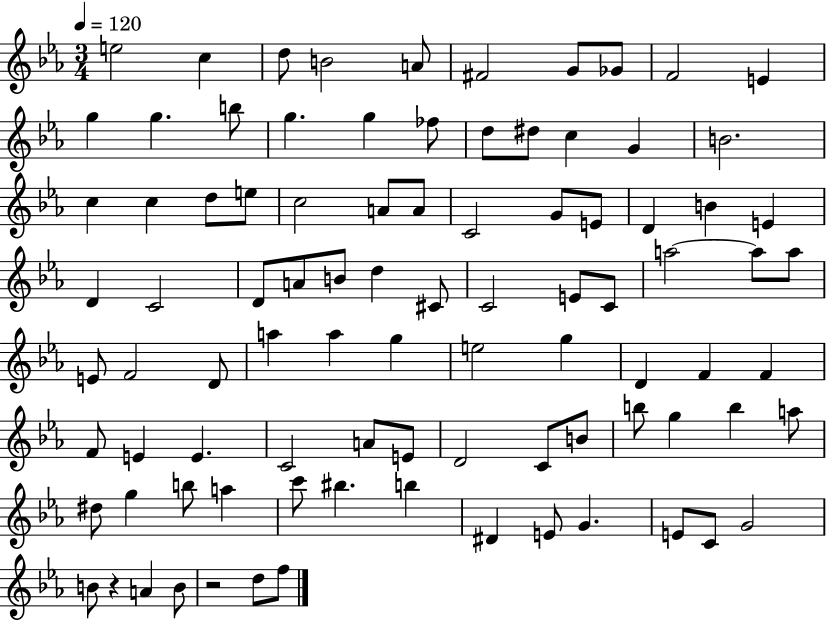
{
  \clef treble
  \numericTimeSignature
  \time 3/4
  \key ees \major
  \tempo 4 = 120
  e''2 c''4 | d''8 b'2 a'8 | fis'2 g'8 ges'8 | f'2 e'4 | \break g''4 g''4. b''8 | g''4. g''4 fes''8 | d''8 dis''8 c''4 g'4 | b'2. | \break c''4 c''4 d''8 e''8 | c''2 a'8 a'8 | c'2 g'8 e'8 | d'4 b'4 e'4 | \break d'4 c'2 | d'8 a'8 b'8 d''4 cis'8 | c'2 e'8 c'8 | a''2~ a''8 a''8 | \break e'8 f'2 d'8 | a''4 a''4 g''4 | e''2 g''4 | d'4 f'4 f'4 | \break f'8 e'4 e'4. | c'2 a'8 e'8 | d'2 c'8 b'8 | b''8 g''4 b''4 a''8 | \break dis''8 g''4 b''8 a''4 | c'''8 bis''4. b''4 | dis'4 e'8 g'4. | e'8 c'8 g'2 | \break b'8 r4 a'4 b'8 | r2 d''8 f''8 | \bar "|."
}